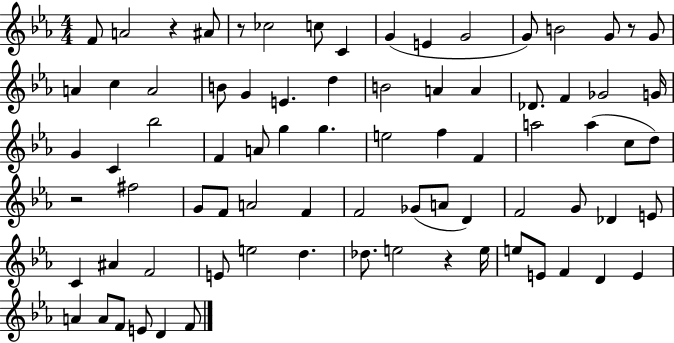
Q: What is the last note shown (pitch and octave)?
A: F4